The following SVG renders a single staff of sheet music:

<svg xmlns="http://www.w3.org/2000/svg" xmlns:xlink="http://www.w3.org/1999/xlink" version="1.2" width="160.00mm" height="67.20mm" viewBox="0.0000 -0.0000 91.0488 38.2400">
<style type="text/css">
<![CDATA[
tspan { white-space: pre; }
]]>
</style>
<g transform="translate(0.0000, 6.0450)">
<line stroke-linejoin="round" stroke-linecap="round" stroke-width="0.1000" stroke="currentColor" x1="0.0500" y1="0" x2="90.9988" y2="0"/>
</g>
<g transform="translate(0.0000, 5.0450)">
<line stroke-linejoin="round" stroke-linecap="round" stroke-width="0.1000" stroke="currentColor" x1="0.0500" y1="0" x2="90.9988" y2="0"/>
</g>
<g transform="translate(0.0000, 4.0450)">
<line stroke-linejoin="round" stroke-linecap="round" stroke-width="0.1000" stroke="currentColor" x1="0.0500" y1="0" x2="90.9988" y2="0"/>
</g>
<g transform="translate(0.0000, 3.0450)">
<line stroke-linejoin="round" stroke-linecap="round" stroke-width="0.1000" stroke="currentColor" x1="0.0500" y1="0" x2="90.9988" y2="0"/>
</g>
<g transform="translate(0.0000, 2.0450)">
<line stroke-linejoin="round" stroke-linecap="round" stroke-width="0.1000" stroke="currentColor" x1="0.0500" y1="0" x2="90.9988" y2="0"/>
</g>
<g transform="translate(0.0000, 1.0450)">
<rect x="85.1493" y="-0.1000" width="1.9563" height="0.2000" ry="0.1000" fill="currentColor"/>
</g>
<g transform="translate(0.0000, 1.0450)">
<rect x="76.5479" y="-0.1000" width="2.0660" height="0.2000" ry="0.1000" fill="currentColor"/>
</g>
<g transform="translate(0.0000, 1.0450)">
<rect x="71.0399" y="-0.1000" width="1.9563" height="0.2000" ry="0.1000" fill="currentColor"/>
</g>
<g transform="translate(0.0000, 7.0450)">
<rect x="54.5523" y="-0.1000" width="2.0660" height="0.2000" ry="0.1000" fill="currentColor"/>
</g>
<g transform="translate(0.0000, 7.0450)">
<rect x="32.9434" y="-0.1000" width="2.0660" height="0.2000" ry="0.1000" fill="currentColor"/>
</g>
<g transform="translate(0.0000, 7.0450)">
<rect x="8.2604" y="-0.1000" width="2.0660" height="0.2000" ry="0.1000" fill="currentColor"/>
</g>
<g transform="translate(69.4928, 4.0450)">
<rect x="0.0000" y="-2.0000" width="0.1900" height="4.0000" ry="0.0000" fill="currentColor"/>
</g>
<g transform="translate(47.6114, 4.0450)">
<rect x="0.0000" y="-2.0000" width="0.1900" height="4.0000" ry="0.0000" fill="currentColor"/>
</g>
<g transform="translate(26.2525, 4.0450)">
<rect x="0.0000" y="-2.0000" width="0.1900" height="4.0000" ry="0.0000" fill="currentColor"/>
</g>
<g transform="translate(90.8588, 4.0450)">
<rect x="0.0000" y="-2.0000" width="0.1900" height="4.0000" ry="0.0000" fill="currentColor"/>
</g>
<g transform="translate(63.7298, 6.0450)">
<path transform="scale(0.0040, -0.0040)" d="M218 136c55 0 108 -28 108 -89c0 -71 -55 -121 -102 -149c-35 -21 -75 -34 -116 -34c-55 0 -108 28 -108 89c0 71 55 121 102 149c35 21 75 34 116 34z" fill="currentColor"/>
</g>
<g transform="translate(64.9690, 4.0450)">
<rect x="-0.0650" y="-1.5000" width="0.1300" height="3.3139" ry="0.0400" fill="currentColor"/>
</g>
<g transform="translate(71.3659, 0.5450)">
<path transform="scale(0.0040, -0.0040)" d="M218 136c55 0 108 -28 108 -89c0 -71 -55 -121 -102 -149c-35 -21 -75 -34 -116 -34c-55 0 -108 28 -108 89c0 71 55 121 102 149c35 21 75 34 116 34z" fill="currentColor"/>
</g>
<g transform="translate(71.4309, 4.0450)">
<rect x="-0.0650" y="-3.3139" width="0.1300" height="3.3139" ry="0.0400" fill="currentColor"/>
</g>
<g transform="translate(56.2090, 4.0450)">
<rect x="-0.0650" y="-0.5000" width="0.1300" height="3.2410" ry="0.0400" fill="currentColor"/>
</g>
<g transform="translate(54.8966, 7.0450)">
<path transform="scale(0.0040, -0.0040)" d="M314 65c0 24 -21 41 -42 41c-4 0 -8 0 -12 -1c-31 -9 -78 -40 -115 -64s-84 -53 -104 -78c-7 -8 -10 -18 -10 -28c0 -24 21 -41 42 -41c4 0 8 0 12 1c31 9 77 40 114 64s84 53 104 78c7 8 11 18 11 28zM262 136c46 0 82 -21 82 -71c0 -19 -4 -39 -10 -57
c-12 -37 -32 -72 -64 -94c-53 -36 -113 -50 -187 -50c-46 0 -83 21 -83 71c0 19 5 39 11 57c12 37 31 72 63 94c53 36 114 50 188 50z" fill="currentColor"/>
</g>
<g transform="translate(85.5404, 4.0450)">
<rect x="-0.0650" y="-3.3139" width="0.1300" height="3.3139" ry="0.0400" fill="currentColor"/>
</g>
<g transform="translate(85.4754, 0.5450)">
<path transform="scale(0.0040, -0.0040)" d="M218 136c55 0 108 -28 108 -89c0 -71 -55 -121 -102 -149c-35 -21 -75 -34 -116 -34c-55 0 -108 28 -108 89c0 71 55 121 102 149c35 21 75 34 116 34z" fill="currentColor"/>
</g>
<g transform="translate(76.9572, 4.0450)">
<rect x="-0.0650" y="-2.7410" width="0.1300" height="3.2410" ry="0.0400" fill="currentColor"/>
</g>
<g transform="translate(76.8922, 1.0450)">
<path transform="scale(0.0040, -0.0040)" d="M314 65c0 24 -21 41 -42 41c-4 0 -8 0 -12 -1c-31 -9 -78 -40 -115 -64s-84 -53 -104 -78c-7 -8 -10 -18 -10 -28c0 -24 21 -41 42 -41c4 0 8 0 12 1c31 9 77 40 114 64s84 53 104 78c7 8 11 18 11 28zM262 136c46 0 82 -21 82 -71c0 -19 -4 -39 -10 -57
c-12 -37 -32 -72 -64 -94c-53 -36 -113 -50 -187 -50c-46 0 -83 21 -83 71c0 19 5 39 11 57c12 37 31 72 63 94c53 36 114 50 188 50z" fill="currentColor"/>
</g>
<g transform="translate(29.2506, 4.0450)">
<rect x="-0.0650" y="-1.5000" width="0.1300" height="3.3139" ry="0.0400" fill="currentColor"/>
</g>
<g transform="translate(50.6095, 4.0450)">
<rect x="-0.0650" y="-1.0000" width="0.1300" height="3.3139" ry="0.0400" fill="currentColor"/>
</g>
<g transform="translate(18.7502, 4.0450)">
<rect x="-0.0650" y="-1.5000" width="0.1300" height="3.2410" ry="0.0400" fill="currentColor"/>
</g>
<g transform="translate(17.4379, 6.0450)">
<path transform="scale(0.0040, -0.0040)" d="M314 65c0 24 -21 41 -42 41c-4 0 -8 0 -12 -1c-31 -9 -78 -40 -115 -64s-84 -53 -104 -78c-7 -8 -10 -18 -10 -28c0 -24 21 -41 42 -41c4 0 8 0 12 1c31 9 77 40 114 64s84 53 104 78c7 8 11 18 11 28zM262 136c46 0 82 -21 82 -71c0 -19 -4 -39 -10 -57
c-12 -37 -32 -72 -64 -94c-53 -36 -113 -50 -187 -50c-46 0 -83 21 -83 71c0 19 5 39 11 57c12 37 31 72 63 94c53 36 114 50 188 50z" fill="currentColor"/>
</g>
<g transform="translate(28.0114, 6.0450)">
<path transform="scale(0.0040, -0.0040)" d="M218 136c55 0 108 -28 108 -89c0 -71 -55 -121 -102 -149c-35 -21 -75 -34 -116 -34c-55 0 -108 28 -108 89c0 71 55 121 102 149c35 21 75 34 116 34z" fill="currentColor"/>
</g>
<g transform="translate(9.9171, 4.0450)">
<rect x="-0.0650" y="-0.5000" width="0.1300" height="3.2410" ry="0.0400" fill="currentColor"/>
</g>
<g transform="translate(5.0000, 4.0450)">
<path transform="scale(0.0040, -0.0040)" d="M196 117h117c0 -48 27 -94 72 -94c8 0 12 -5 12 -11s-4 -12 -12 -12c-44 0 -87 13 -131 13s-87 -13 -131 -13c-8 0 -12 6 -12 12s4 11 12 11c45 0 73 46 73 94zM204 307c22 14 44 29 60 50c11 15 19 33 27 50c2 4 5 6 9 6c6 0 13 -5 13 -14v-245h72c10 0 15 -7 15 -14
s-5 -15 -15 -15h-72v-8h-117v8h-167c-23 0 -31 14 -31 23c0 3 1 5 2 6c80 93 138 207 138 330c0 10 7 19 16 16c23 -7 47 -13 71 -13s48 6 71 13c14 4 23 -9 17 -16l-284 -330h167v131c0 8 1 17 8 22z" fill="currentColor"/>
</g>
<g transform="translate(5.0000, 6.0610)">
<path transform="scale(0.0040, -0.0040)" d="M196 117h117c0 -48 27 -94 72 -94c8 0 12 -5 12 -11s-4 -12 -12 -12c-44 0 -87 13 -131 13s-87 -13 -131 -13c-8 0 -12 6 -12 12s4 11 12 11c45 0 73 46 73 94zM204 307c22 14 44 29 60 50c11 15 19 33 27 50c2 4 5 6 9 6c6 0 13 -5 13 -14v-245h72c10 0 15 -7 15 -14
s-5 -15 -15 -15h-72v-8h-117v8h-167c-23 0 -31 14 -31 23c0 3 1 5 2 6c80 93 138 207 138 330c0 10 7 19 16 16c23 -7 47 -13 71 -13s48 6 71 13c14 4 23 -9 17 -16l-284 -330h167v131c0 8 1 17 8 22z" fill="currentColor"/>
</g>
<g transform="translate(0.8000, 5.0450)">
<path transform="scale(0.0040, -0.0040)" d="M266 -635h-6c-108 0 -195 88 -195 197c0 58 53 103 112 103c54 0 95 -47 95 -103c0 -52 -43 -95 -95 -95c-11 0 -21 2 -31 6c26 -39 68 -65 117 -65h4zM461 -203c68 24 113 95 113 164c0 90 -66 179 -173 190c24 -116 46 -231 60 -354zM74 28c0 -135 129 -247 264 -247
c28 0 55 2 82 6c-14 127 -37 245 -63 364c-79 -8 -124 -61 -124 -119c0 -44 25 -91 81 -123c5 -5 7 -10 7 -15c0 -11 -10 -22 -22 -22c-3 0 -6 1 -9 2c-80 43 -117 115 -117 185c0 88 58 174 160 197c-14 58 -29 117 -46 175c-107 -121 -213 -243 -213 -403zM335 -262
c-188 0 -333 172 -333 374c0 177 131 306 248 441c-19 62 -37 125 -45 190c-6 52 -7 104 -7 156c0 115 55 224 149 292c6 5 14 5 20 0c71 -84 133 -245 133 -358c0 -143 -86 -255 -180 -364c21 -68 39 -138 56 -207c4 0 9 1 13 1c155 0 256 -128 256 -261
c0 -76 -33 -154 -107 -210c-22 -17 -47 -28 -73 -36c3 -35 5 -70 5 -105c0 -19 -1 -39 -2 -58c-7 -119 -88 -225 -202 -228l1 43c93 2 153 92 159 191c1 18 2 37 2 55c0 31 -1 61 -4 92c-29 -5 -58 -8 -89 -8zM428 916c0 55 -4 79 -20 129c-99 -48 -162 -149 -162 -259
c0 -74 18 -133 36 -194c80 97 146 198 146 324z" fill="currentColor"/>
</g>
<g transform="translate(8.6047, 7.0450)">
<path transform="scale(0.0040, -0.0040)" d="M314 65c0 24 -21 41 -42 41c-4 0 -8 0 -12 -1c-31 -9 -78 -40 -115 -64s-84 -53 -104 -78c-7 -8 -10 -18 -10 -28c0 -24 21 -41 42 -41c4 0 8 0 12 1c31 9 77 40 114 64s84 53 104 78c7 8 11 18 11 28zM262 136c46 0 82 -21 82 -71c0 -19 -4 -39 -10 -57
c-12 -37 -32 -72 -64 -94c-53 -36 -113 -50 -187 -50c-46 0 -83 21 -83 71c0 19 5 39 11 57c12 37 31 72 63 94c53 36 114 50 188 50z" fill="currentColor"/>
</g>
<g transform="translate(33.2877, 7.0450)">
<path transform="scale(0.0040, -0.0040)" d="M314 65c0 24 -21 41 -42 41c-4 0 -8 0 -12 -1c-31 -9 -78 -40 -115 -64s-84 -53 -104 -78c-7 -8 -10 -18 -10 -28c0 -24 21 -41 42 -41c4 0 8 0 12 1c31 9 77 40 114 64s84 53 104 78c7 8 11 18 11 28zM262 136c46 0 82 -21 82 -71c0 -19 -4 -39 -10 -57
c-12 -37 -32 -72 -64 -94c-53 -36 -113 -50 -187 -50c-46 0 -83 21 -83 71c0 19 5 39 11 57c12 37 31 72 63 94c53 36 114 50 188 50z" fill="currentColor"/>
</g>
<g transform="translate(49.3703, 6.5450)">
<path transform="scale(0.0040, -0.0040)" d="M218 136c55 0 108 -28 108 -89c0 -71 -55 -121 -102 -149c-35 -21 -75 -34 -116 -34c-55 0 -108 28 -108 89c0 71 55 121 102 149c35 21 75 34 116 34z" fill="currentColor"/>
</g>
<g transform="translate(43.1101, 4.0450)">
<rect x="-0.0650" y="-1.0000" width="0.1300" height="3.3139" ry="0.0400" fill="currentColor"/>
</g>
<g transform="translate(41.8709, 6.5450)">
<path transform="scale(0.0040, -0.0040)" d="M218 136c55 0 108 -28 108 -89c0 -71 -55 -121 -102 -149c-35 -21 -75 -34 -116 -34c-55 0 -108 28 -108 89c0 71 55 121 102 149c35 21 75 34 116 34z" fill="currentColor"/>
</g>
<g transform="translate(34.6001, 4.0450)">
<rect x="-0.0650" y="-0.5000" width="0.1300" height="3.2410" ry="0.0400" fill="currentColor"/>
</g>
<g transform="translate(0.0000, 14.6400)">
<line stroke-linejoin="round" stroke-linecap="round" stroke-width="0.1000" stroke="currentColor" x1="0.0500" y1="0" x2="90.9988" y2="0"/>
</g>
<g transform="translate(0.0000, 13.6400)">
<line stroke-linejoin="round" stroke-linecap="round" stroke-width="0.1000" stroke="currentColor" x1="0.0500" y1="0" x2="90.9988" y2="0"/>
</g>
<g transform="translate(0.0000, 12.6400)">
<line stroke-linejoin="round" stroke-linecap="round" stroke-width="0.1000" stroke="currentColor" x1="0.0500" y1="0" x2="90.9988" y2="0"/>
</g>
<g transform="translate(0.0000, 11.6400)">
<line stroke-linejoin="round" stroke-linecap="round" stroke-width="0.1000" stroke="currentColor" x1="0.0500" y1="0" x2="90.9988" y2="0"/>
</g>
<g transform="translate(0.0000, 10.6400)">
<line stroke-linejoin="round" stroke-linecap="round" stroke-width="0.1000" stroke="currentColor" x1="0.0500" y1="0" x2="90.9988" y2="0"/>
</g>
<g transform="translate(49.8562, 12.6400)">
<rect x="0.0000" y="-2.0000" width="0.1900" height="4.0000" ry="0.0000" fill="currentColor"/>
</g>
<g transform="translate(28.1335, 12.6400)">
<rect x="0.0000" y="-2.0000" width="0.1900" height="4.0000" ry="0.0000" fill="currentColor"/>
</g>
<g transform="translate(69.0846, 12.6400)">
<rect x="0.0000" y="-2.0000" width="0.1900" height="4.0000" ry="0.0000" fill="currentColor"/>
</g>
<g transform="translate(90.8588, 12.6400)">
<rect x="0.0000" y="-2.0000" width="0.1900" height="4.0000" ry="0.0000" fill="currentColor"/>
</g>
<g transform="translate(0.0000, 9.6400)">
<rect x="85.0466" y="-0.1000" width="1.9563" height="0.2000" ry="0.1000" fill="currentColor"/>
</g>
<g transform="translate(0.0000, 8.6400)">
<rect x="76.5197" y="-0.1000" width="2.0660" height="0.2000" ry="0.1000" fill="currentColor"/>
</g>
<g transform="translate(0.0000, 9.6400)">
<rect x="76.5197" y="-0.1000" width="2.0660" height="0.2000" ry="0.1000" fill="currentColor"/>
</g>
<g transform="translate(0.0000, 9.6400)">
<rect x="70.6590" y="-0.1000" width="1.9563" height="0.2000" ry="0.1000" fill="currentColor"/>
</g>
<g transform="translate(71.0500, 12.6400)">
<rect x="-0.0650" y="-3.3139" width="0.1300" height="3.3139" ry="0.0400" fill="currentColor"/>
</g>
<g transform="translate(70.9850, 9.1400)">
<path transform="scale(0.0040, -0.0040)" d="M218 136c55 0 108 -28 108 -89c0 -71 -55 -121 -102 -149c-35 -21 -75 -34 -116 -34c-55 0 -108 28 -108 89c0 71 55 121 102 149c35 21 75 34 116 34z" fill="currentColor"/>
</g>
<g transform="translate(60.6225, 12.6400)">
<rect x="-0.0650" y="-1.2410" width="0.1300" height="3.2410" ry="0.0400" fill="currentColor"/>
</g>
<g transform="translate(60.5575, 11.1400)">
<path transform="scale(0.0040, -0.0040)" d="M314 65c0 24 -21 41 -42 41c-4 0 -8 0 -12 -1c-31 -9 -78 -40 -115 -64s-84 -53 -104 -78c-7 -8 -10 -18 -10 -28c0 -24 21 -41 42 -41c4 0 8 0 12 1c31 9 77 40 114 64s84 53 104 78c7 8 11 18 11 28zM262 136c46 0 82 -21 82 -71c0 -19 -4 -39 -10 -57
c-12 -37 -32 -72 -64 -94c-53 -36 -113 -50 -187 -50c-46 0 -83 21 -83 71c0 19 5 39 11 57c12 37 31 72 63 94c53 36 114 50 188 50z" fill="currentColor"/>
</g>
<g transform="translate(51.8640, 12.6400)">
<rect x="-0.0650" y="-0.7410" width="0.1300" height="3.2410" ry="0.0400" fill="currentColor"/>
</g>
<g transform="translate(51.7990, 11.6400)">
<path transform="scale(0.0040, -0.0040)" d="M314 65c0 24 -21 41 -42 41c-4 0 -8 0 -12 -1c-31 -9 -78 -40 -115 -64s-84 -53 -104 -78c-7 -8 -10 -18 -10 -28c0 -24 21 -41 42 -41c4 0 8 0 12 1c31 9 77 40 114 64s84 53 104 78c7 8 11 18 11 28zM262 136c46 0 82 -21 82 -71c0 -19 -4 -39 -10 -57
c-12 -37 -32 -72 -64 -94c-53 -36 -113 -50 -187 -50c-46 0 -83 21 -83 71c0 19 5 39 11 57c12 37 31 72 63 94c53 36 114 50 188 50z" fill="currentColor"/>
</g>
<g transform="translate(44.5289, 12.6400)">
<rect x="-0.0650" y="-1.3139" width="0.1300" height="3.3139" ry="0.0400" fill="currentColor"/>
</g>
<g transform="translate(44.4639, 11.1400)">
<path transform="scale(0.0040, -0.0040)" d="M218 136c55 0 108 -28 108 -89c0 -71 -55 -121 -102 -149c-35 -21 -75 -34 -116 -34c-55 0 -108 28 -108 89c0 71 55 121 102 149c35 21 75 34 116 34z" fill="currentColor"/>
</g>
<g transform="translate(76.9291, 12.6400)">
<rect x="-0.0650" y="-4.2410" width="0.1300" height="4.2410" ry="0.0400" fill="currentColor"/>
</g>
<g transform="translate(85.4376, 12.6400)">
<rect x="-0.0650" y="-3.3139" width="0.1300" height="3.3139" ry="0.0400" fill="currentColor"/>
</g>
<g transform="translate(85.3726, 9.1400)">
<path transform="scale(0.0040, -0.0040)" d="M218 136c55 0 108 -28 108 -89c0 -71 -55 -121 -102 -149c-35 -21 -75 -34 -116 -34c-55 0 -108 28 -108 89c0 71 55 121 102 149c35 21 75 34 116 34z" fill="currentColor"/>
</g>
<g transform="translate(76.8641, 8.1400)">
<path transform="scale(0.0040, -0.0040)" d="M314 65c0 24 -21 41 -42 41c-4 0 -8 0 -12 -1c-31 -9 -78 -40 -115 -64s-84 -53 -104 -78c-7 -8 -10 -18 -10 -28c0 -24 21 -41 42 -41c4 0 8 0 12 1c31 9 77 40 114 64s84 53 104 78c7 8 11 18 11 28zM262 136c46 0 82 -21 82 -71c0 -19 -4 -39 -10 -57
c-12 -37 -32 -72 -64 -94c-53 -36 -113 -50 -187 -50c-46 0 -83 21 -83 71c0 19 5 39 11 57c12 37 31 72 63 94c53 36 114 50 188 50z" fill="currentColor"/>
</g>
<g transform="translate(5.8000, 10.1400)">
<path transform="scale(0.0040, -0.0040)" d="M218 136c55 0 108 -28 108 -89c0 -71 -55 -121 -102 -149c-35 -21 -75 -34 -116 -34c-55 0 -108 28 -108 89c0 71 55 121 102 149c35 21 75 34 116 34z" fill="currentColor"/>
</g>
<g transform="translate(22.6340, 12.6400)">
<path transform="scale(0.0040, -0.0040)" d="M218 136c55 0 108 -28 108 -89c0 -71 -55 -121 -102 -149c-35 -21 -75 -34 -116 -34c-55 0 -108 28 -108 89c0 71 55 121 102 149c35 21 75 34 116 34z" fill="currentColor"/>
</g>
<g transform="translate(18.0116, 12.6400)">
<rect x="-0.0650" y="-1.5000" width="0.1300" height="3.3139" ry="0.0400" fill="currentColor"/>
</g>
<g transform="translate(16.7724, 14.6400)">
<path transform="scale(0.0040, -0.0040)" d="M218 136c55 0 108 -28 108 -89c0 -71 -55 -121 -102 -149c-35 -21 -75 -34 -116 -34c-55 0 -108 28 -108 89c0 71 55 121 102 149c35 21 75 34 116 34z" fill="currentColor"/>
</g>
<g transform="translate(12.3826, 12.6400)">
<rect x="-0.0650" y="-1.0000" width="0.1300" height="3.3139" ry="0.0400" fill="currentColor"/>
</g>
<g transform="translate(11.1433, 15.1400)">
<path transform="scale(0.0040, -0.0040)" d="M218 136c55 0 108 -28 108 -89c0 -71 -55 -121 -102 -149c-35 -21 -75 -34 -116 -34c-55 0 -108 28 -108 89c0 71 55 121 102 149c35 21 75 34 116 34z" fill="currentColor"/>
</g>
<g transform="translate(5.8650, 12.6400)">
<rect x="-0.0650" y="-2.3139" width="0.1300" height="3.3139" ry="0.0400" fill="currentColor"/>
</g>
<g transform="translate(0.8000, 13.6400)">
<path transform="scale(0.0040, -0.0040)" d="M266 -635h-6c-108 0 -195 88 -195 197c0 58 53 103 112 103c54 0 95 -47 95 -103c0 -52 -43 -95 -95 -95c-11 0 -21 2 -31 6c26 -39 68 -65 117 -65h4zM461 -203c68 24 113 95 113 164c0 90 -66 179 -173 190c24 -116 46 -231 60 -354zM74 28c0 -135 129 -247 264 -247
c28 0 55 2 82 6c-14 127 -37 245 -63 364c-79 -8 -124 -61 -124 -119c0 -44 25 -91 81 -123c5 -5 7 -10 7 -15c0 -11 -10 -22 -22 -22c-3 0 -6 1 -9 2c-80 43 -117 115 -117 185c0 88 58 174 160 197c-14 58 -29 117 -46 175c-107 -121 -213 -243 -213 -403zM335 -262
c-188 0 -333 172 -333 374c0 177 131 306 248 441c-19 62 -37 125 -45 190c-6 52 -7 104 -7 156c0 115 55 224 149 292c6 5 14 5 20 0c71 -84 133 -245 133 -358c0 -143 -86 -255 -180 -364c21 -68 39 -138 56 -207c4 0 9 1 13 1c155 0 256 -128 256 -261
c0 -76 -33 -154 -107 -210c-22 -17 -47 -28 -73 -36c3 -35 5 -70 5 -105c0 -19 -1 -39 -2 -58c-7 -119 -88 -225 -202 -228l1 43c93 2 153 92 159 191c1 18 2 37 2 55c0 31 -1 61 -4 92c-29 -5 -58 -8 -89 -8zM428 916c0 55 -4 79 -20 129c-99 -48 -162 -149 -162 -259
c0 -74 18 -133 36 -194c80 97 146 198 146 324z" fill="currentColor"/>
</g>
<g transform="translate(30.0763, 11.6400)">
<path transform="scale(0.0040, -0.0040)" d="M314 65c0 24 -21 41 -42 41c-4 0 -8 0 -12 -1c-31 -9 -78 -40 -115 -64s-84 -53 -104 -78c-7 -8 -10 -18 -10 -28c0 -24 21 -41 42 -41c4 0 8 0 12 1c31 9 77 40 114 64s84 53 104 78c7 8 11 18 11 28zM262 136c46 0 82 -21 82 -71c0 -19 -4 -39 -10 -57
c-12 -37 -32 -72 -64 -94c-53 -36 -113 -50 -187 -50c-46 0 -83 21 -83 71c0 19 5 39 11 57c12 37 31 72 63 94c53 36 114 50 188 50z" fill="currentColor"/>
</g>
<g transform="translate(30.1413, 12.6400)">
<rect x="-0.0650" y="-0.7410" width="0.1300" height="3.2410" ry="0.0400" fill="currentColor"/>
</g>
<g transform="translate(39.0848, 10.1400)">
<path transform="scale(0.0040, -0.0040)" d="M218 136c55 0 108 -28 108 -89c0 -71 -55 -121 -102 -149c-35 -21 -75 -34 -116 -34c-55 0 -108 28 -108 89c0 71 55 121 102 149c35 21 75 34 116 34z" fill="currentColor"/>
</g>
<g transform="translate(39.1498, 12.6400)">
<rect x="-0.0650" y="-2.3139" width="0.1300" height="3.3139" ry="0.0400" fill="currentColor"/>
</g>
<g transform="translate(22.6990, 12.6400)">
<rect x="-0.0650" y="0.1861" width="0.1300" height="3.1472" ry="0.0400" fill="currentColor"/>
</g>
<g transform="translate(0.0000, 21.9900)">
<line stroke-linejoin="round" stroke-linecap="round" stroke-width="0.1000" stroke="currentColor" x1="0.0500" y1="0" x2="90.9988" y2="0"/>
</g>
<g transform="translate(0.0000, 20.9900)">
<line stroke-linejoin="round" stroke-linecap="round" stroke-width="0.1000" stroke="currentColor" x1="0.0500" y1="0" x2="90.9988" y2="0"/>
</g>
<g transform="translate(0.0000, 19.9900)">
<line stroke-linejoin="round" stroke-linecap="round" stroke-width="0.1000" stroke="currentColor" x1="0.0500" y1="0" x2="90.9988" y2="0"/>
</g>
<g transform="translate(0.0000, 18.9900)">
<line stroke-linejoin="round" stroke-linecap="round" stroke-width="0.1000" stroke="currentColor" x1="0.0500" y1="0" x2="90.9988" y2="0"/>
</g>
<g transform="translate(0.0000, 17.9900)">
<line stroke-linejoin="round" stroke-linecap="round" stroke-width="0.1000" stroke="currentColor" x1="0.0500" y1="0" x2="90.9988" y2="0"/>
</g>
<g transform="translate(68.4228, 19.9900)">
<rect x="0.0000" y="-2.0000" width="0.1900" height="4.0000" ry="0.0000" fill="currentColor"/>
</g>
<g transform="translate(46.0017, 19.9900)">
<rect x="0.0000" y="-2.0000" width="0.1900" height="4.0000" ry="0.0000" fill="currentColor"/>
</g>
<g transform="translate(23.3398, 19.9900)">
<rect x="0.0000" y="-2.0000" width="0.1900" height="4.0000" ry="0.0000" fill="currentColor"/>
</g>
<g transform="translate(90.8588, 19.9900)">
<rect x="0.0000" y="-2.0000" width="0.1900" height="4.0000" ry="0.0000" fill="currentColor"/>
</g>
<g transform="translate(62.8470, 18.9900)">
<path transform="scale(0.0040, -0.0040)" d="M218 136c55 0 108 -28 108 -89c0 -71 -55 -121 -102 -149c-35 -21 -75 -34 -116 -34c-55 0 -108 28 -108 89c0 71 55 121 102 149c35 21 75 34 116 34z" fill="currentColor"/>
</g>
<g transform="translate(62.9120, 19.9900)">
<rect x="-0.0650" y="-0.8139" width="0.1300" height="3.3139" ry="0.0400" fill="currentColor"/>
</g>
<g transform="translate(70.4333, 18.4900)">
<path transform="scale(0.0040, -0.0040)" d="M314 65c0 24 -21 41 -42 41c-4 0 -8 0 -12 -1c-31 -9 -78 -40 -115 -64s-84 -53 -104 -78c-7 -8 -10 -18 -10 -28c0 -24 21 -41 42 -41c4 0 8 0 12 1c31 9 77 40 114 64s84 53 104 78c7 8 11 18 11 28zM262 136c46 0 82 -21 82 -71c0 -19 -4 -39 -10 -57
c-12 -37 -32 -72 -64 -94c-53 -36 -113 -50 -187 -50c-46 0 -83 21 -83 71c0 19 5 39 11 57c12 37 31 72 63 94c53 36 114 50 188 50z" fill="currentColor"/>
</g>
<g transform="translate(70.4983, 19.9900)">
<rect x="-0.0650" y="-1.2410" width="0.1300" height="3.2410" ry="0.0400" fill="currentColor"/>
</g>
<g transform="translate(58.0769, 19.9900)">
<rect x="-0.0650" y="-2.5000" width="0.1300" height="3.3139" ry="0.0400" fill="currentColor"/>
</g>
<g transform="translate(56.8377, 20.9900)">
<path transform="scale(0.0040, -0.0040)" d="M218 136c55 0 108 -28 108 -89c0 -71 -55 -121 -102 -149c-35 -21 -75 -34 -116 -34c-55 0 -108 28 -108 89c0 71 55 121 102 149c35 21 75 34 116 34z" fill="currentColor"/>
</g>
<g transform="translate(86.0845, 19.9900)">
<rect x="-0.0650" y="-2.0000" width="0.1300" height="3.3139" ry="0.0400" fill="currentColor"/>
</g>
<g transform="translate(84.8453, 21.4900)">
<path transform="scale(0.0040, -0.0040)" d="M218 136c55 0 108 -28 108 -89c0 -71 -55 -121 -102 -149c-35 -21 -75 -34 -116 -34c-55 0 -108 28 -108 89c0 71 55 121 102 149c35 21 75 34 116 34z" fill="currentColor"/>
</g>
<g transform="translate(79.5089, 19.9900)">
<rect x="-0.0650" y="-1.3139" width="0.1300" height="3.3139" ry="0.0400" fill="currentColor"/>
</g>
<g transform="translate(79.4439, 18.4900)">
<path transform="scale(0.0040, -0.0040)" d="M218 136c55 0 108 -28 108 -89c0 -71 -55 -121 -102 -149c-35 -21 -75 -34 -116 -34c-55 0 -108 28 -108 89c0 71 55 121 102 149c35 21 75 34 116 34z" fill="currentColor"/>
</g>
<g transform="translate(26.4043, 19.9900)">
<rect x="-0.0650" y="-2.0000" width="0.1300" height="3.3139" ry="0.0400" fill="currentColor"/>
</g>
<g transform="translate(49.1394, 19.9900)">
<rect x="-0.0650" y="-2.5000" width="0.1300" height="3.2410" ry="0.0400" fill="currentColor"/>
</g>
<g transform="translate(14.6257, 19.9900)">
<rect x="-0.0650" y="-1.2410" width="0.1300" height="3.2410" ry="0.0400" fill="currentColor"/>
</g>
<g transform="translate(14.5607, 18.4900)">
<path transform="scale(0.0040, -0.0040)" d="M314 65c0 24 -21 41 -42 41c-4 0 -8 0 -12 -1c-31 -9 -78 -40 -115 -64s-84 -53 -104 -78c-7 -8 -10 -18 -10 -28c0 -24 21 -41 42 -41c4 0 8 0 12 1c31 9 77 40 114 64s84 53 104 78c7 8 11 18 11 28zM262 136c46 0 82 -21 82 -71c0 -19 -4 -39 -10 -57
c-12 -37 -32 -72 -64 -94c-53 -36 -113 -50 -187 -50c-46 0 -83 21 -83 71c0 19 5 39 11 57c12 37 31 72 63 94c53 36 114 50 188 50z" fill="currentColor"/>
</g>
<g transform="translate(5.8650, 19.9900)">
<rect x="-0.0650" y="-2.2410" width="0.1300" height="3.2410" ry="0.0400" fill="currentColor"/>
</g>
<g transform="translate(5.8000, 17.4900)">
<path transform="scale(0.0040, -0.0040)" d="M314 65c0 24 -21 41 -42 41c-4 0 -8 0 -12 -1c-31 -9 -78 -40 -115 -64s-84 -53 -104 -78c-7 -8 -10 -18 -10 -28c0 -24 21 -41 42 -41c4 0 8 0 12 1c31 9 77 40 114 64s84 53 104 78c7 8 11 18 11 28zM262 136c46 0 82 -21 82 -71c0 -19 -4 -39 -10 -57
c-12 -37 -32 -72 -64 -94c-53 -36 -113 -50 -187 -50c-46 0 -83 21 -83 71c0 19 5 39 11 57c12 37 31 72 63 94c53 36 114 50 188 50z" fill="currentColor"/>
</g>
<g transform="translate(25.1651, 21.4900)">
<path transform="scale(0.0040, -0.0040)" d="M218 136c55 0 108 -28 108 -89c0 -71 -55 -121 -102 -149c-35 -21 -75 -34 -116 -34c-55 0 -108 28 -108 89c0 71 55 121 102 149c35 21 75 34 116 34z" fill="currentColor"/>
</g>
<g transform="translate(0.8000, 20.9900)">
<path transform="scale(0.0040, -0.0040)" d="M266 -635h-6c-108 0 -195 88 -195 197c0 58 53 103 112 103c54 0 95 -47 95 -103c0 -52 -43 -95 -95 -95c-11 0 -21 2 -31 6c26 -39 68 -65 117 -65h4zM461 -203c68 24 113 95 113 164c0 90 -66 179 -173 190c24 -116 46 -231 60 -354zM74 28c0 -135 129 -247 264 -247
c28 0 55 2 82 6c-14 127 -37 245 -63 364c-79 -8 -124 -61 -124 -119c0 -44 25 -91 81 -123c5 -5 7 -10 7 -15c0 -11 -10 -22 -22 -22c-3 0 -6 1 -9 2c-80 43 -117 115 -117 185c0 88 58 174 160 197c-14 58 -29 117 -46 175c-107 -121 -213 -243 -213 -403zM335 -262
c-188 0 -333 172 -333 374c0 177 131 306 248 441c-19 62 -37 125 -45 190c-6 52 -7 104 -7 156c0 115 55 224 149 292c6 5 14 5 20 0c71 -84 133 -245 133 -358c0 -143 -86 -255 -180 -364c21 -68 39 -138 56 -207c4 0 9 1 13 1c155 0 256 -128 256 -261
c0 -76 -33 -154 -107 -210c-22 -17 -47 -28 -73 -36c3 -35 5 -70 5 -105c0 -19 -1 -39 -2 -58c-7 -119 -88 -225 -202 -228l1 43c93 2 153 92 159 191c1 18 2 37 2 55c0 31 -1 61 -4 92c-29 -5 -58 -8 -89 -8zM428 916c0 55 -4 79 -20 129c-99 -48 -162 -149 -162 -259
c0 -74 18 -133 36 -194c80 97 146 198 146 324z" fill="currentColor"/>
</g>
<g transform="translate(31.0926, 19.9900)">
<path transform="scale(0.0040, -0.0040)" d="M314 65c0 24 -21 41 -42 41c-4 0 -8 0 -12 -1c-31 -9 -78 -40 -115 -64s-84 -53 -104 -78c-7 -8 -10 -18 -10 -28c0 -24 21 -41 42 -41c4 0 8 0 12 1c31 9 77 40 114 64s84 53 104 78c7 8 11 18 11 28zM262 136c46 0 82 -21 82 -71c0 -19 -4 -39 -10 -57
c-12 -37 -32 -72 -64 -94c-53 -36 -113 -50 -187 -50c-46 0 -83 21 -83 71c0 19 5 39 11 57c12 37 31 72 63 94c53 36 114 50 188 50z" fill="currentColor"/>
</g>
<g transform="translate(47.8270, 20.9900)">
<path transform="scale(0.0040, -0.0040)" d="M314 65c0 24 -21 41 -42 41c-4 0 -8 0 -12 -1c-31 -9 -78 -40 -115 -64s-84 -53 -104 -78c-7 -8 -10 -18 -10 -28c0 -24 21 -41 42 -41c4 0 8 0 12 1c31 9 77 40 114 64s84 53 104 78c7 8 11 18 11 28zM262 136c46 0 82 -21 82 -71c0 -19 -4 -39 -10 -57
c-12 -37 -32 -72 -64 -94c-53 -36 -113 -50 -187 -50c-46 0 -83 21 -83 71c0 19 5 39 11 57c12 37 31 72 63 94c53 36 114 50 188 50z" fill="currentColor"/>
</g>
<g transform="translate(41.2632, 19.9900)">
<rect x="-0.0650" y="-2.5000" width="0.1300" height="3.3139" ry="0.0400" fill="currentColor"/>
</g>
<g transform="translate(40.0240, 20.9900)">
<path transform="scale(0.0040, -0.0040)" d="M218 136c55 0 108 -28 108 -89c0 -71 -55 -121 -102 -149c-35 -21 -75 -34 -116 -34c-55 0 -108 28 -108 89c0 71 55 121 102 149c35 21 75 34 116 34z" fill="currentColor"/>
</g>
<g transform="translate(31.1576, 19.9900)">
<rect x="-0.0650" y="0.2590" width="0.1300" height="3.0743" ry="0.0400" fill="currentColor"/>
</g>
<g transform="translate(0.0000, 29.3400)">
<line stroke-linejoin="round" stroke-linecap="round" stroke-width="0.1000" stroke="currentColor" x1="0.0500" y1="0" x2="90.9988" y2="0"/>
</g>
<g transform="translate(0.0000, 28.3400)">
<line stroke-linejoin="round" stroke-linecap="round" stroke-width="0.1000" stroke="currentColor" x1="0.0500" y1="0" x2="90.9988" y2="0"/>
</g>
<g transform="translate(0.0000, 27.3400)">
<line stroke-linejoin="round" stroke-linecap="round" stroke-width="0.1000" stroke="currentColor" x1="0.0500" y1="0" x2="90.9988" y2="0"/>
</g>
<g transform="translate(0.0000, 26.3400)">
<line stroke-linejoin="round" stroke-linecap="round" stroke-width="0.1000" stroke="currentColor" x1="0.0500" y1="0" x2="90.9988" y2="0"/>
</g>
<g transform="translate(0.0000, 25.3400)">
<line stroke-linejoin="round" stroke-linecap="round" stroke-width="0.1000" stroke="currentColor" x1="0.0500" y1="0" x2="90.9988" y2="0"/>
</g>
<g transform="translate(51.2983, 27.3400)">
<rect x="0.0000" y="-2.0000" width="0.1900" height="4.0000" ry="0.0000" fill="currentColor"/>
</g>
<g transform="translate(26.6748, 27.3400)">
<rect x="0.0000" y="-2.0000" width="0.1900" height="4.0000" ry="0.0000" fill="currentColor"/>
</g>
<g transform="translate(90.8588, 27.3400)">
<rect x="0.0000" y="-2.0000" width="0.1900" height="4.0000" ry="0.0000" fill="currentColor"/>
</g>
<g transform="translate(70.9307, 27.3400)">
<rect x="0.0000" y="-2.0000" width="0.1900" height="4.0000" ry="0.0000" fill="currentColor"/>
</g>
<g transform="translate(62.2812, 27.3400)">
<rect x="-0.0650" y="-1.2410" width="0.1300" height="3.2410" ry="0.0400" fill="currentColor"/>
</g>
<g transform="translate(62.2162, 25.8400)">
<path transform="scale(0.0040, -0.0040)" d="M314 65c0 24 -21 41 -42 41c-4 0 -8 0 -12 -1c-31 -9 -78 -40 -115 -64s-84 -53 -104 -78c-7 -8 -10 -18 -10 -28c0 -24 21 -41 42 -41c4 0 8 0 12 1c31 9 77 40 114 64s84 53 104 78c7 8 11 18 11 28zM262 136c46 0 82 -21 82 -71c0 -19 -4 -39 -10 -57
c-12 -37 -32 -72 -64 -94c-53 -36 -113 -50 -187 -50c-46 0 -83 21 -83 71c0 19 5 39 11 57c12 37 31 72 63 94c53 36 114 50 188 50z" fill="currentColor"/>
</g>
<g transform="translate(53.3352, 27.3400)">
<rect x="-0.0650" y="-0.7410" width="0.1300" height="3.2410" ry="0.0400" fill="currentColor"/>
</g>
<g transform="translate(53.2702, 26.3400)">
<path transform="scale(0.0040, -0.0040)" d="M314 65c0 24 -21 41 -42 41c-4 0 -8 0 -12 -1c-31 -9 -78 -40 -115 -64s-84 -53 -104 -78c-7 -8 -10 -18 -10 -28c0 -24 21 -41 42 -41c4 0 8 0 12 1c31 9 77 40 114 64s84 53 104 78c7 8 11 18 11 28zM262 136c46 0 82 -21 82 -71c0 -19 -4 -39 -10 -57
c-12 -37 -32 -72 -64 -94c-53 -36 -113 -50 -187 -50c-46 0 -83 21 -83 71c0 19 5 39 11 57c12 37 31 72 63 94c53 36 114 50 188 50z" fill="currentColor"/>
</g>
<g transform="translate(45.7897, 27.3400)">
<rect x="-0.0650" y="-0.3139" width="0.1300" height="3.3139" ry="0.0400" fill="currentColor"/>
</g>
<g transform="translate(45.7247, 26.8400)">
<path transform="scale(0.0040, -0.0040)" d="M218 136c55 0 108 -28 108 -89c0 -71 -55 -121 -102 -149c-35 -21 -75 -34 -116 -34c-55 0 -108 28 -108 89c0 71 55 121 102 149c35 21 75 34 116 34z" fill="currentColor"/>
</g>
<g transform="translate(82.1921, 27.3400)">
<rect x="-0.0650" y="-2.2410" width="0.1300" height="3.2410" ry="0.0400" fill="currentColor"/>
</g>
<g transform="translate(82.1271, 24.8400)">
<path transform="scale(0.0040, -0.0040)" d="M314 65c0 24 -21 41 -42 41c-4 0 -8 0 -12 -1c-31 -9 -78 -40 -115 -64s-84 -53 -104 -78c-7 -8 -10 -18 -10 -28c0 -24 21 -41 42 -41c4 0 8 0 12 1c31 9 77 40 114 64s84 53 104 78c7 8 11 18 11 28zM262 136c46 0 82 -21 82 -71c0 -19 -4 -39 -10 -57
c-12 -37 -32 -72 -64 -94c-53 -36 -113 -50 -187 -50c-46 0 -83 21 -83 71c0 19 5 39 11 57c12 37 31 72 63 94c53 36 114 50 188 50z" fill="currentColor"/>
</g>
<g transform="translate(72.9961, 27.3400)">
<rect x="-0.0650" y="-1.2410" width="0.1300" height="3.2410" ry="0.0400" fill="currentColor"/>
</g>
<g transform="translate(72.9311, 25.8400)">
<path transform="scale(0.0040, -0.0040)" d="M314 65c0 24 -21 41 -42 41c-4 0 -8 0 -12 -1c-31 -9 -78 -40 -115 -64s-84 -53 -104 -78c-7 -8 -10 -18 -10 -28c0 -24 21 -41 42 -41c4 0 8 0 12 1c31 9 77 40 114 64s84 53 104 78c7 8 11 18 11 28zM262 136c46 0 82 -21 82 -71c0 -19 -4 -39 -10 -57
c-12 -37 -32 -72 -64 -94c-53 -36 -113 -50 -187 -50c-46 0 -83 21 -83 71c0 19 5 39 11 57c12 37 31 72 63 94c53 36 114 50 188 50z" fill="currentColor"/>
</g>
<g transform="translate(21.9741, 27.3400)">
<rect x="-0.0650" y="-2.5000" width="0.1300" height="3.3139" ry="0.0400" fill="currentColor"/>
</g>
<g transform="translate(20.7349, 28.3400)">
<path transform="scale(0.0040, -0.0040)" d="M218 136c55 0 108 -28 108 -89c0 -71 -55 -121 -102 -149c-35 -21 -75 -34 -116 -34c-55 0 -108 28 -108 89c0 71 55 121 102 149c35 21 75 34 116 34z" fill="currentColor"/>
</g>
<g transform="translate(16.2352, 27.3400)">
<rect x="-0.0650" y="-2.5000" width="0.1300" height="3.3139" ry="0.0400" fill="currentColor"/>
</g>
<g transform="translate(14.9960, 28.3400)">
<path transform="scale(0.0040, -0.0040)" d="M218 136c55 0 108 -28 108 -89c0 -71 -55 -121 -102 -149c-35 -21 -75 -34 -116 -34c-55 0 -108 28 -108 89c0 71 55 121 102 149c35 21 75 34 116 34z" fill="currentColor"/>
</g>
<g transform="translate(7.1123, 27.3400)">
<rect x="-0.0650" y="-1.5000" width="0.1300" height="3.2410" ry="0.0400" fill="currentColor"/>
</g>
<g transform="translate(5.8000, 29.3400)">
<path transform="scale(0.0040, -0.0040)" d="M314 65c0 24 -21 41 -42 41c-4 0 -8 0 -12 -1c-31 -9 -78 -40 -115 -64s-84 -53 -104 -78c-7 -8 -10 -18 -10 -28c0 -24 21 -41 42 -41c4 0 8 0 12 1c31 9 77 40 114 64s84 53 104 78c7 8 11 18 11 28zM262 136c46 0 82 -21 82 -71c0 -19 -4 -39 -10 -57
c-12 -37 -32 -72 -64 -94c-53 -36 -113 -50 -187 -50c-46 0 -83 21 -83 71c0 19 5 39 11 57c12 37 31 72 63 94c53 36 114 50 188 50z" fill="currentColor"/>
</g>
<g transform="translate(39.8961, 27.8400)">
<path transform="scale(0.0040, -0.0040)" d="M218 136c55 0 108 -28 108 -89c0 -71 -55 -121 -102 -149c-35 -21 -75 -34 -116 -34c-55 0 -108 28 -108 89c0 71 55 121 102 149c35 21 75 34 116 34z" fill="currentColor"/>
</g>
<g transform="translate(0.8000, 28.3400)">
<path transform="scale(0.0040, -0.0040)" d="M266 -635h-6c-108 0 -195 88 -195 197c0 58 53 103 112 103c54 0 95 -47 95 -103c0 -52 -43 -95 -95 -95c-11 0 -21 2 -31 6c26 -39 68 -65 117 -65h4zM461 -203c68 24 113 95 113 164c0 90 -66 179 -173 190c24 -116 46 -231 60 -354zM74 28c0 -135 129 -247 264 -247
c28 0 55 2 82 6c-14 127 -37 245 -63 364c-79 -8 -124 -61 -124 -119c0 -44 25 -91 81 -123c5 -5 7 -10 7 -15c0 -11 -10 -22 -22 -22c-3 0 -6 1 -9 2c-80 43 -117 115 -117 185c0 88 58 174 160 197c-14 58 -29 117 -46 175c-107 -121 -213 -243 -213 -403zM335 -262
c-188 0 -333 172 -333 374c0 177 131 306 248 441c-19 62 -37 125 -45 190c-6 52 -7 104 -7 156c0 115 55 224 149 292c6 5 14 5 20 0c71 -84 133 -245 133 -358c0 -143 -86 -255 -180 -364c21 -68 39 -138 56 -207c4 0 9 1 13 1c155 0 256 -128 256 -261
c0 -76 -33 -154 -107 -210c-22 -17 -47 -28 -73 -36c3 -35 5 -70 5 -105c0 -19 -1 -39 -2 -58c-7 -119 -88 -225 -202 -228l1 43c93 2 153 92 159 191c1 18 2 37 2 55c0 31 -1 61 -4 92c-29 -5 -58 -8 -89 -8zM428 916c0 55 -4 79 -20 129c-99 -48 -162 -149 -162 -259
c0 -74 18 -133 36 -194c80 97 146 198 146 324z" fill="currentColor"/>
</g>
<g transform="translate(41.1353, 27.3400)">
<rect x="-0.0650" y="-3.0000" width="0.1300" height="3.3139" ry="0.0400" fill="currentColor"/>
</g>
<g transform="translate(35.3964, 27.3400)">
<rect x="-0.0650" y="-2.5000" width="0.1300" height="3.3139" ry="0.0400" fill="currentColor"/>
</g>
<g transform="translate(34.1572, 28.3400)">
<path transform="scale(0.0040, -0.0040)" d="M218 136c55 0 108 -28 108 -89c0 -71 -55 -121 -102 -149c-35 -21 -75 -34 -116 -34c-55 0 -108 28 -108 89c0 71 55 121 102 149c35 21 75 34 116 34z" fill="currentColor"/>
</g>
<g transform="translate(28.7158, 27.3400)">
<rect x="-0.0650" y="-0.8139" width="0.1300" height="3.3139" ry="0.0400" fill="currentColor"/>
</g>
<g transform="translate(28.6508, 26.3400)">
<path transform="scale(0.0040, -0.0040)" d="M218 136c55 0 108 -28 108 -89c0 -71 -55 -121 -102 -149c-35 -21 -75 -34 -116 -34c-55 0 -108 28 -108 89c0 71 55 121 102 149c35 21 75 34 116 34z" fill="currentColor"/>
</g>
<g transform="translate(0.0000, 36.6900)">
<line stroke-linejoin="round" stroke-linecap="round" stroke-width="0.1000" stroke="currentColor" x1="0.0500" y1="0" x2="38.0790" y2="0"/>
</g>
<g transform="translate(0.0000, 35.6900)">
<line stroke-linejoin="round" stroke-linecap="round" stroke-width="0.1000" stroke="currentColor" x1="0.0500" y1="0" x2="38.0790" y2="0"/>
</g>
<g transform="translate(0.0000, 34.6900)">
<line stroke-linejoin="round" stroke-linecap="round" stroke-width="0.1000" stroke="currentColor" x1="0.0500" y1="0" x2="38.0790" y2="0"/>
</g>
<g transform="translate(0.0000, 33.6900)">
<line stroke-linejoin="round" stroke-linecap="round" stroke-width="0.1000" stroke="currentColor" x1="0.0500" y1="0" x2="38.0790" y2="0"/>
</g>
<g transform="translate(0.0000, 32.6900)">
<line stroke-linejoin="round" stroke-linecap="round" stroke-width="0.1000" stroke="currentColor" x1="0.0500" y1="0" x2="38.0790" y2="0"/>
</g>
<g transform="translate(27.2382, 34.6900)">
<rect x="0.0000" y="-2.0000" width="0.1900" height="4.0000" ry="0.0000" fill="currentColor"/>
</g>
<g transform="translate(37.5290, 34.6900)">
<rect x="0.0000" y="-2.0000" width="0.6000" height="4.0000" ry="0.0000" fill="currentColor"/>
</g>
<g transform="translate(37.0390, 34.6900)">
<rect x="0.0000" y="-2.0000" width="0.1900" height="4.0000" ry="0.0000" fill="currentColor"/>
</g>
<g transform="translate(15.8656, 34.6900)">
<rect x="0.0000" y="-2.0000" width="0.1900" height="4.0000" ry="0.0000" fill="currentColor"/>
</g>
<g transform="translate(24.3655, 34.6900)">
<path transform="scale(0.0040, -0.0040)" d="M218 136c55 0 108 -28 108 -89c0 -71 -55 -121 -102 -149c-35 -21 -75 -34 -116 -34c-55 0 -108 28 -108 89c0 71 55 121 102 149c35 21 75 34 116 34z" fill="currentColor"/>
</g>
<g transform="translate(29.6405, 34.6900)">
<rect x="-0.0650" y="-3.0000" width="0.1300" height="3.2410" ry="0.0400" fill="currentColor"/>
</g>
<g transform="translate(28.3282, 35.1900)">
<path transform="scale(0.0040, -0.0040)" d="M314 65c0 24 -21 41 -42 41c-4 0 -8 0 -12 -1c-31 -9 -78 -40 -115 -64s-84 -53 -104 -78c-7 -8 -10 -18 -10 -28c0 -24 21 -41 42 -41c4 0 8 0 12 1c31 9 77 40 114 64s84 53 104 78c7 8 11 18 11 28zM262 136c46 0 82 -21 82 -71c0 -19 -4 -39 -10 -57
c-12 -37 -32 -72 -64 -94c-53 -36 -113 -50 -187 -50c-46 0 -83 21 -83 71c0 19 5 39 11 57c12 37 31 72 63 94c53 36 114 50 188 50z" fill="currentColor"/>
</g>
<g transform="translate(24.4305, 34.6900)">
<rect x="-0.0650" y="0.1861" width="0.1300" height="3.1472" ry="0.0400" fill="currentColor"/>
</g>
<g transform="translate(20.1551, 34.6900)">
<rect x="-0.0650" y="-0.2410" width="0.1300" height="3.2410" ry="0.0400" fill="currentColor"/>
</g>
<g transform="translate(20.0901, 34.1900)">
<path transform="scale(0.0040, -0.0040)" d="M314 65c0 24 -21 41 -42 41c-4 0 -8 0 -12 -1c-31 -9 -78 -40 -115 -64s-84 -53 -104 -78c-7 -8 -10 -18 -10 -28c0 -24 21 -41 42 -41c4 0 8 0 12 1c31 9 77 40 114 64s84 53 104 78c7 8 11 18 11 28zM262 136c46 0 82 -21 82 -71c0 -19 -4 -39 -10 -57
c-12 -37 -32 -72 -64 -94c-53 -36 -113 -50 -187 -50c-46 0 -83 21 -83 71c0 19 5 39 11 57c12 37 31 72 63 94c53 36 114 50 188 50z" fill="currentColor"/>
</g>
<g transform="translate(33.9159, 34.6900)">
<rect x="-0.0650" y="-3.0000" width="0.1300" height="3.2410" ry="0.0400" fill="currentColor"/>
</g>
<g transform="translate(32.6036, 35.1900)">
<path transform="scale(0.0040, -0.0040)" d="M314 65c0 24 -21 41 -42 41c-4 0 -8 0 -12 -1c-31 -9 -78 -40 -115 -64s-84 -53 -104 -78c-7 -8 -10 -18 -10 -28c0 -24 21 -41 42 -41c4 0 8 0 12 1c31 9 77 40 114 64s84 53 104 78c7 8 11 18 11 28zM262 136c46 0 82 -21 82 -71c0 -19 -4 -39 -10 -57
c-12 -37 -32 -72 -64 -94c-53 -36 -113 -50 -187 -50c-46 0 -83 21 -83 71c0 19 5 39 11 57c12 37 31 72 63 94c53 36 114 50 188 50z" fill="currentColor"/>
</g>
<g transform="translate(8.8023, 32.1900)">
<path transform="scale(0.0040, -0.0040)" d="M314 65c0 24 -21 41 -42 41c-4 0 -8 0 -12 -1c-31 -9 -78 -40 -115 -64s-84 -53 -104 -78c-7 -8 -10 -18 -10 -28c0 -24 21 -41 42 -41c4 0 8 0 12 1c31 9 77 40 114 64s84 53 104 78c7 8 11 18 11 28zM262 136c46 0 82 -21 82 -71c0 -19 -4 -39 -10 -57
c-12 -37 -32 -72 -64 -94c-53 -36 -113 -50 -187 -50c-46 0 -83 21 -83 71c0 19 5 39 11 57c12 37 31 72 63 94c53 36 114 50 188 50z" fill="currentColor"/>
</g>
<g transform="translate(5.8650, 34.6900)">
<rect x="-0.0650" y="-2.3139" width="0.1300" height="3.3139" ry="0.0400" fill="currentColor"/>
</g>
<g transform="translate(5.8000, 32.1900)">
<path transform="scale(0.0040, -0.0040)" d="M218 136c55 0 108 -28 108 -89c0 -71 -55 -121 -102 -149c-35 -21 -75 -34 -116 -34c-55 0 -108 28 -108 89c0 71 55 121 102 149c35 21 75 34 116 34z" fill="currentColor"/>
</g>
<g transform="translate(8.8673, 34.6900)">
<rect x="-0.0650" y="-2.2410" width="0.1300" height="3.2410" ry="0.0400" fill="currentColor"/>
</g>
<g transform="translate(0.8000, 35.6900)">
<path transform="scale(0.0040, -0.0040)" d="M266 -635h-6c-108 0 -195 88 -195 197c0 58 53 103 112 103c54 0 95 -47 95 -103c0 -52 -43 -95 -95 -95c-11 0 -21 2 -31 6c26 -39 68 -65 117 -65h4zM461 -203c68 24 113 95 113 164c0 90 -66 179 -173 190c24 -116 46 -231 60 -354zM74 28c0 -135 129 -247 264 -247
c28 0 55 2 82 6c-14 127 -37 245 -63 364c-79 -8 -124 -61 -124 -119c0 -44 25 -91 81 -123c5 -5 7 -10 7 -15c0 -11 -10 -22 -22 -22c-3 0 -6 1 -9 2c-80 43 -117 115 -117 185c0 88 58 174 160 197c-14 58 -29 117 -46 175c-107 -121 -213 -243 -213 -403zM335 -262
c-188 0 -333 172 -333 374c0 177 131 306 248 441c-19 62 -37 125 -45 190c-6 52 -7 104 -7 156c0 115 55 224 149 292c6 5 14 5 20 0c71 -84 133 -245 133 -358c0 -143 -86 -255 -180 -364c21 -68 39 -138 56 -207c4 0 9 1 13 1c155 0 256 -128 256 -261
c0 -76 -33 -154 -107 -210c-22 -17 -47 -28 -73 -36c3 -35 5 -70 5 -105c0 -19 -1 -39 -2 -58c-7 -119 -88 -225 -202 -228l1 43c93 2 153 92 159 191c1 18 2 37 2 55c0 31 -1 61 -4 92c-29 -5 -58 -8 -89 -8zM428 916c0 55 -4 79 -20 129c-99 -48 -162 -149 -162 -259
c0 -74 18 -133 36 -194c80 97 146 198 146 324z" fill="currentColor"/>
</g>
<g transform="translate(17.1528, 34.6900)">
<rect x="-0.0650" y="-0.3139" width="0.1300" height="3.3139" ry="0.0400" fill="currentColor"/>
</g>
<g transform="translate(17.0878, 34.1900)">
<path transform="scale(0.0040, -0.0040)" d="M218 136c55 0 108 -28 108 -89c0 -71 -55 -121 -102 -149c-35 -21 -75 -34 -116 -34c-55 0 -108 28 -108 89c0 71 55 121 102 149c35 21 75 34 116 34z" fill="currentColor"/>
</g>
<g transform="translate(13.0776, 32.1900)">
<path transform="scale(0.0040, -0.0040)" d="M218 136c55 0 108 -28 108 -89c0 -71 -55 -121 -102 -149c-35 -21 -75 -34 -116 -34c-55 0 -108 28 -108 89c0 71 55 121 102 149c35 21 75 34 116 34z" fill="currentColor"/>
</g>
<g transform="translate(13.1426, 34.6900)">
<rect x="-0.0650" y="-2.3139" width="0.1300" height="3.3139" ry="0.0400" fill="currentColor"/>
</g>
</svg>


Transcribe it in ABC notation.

X:1
T:
M:4/4
L:1/8
K:C
C4 E4 | E2 C4 D2 | D2 C4 E2 | b2 a4 b2 |
g2 D2 E2 B2 | d4 g2 e2 | d4 e4 | b2 d'4 b2 |
g4 e4 | F2 B4 G2 | G4 G2 d2 | e4 e2 F2 |
E4 G2 G2 | d2 G2 A2 c2 | d4 e4 | e4 g4 |
g2 g4 g2 | c2 c4 B2 | A4 A4 |]